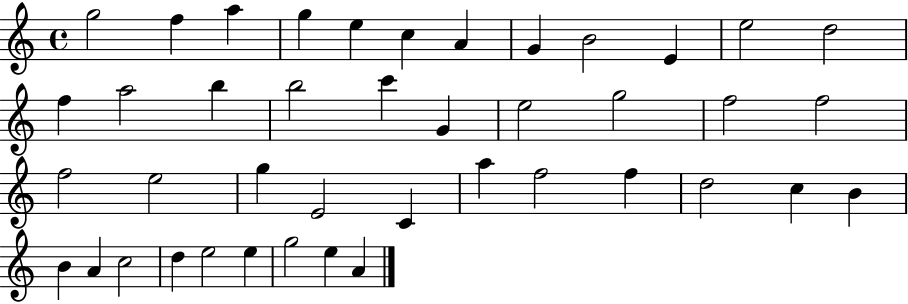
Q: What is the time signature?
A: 4/4